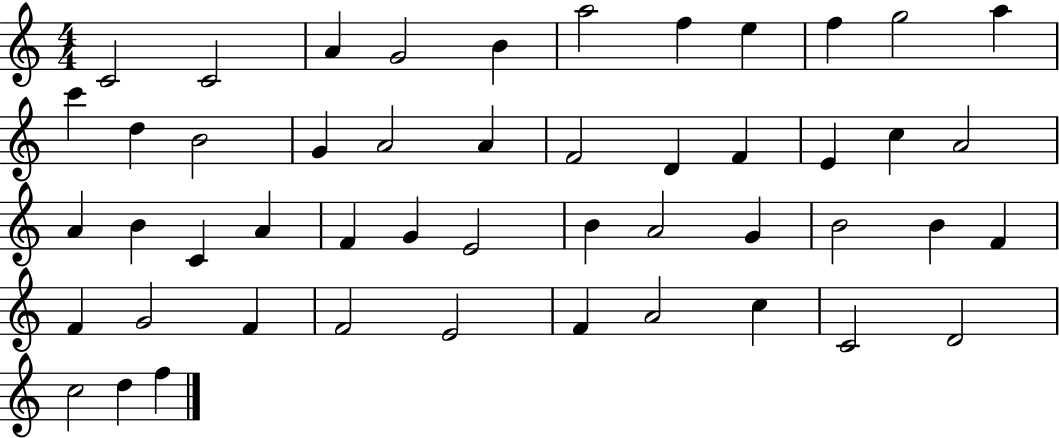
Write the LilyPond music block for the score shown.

{
  \clef treble
  \numericTimeSignature
  \time 4/4
  \key c \major
  c'2 c'2 | a'4 g'2 b'4 | a''2 f''4 e''4 | f''4 g''2 a''4 | \break c'''4 d''4 b'2 | g'4 a'2 a'4 | f'2 d'4 f'4 | e'4 c''4 a'2 | \break a'4 b'4 c'4 a'4 | f'4 g'4 e'2 | b'4 a'2 g'4 | b'2 b'4 f'4 | \break f'4 g'2 f'4 | f'2 e'2 | f'4 a'2 c''4 | c'2 d'2 | \break c''2 d''4 f''4 | \bar "|."
}